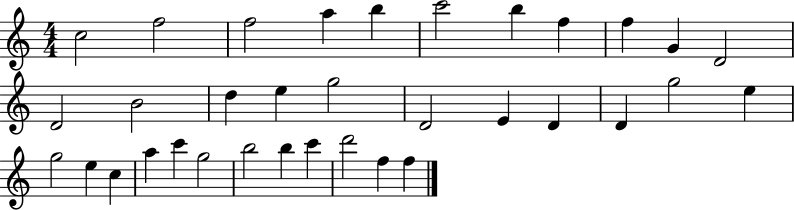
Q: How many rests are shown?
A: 0